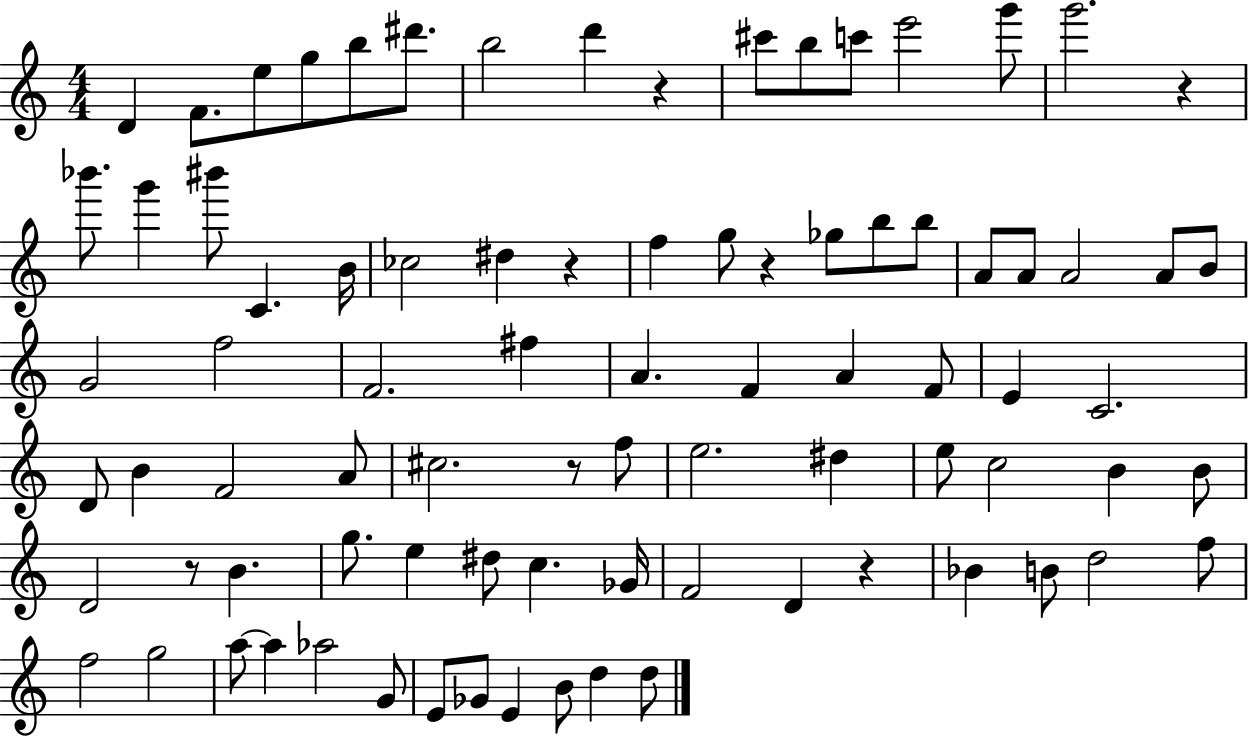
{
  \clef treble
  \numericTimeSignature
  \time 4/4
  \key c \major
  d'4 f'8. e''8 g''8 b''8 dis'''8. | b''2 d'''4 r4 | cis'''8 b''8 c'''8 e'''2 g'''8 | g'''2. r4 | \break bes'''8. g'''4 bis'''8 c'4. b'16 | ces''2 dis''4 r4 | f''4 g''8 r4 ges''8 b''8 b''8 | a'8 a'8 a'2 a'8 b'8 | \break g'2 f''2 | f'2. fis''4 | a'4. f'4 a'4 f'8 | e'4 c'2. | \break d'8 b'4 f'2 a'8 | cis''2. r8 f''8 | e''2. dis''4 | e''8 c''2 b'4 b'8 | \break d'2 r8 b'4. | g''8. e''4 dis''8 c''4. ges'16 | f'2 d'4 r4 | bes'4 b'8 d''2 f''8 | \break f''2 g''2 | a''8~ a''4 aes''2 g'8 | e'8 ges'8 e'4 b'8 d''4 d''8 | \bar "|."
}